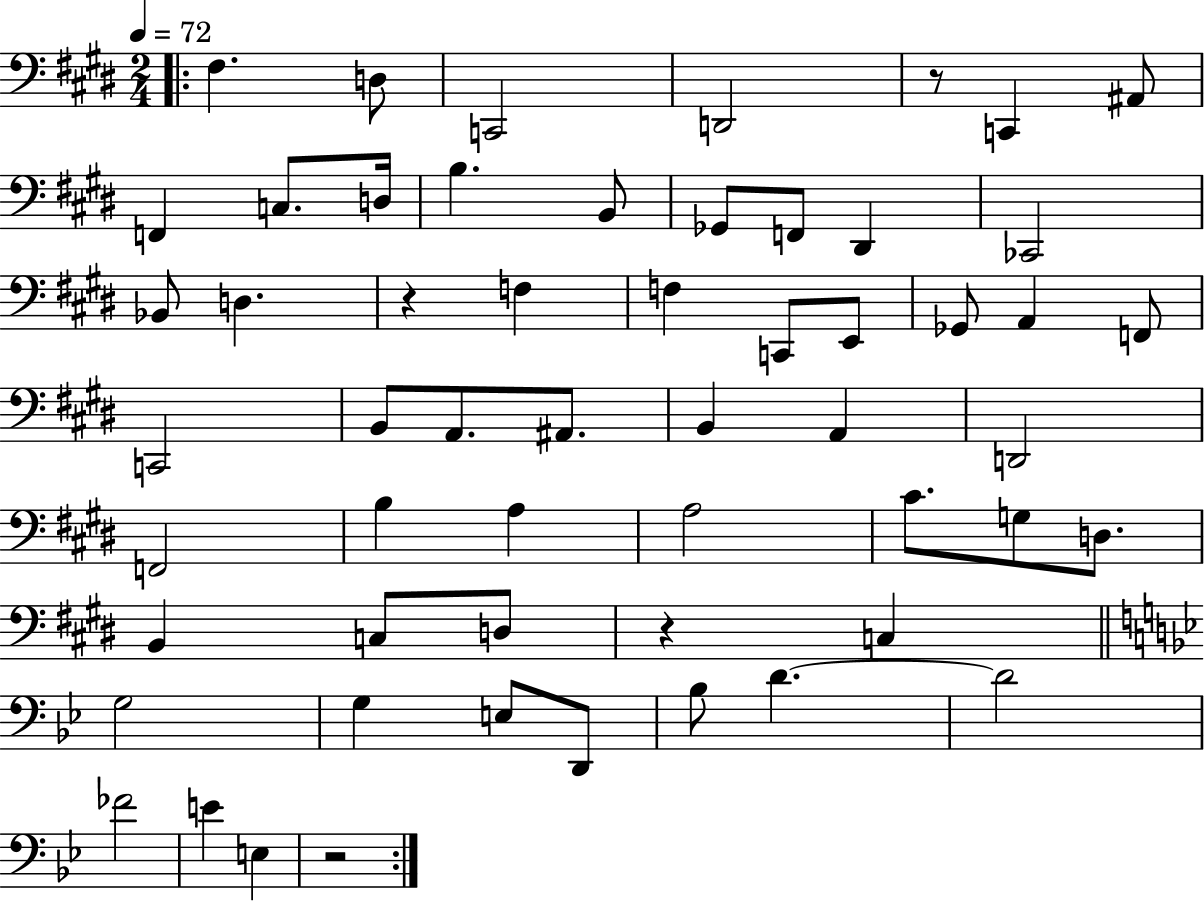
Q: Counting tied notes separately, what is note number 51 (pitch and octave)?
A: E4